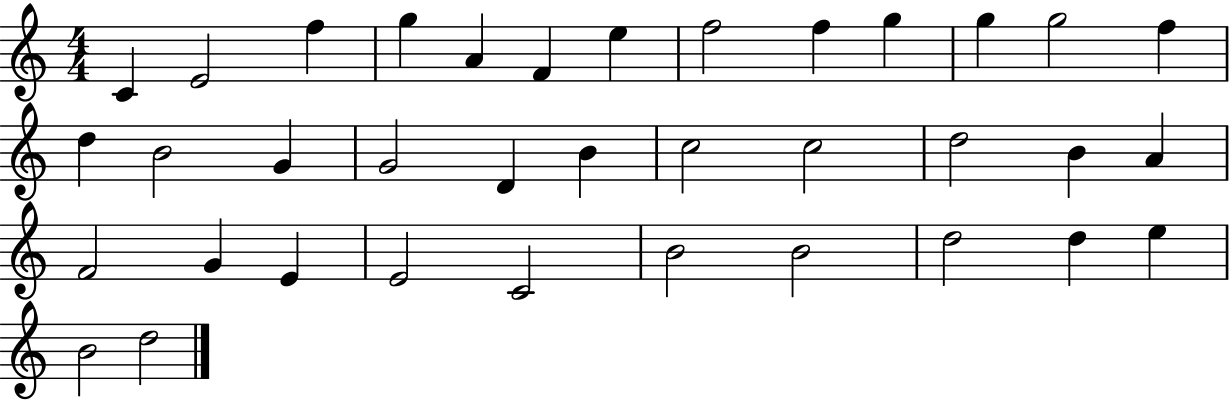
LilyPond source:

{
  \clef treble
  \numericTimeSignature
  \time 4/4
  \key c \major
  c'4 e'2 f''4 | g''4 a'4 f'4 e''4 | f''2 f''4 g''4 | g''4 g''2 f''4 | \break d''4 b'2 g'4 | g'2 d'4 b'4 | c''2 c''2 | d''2 b'4 a'4 | \break f'2 g'4 e'4 | e'2 c'2 | b'2 b'2 | d''2 d''4 e''4 | \break b'2 d''2 | \bar "|."
}